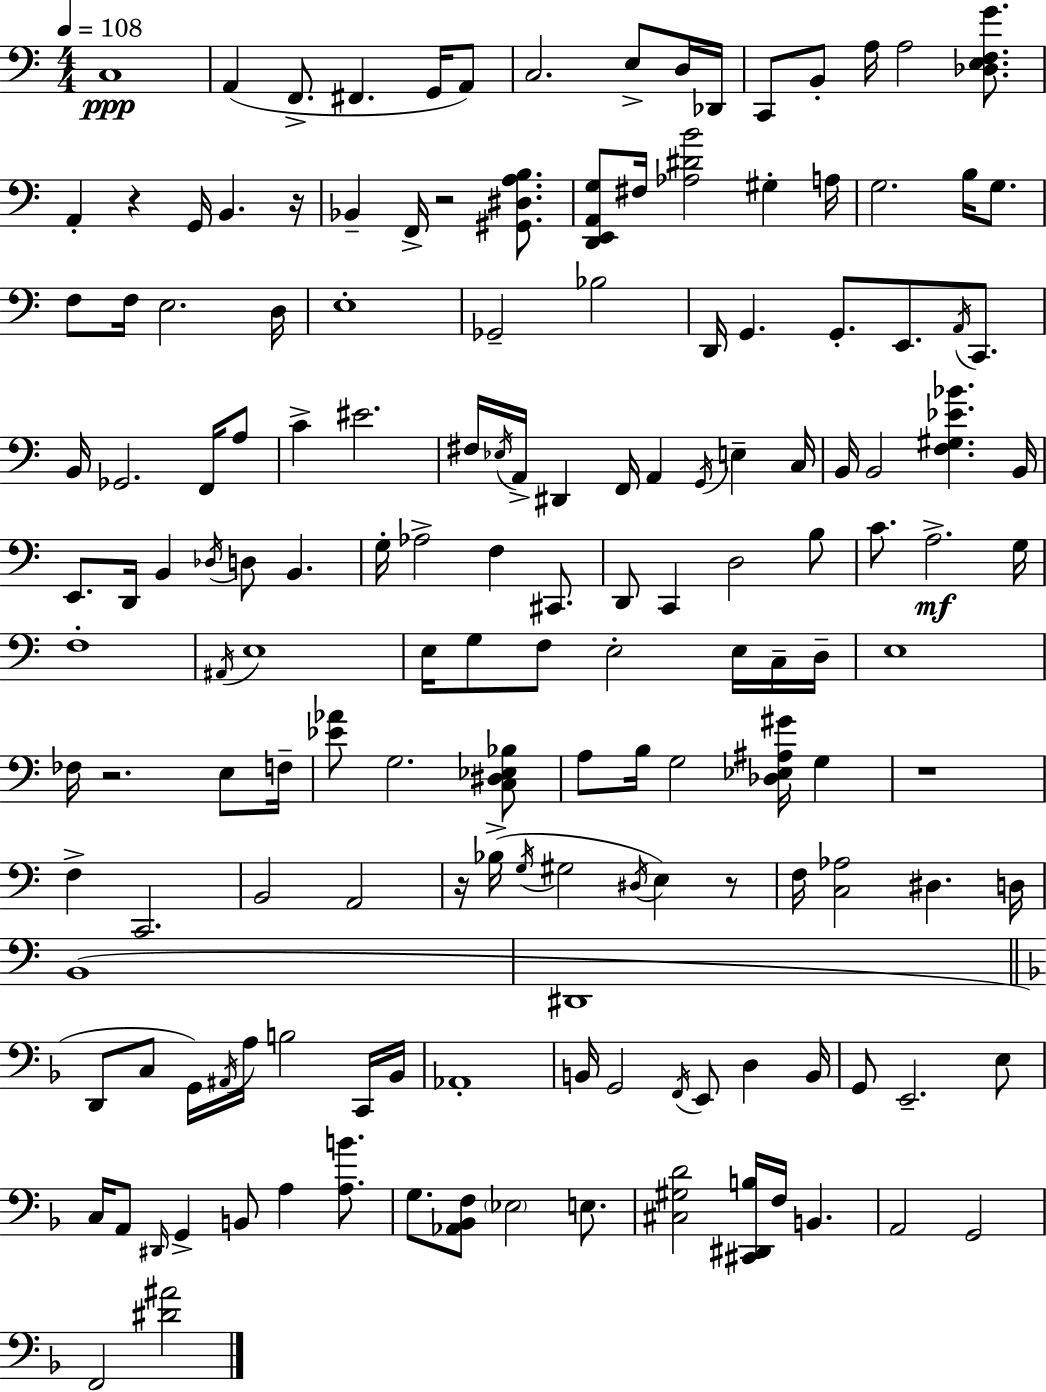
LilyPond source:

{
  \clef bass
  \numericTimeSignature
  \time 4/4
  \key a \minor
  \tempo 4 = 108
  c1\ppp | a,4( f,8.-> fis,4. g,16 a,8) | c2. e8-> d16 des,16 | c,8 b,8-. a16 a2 <des e f g'>8. | \break a,4-. r4 g,16 b,4. r16 | bes,4-- f,16-> r2 <gis, dis a b>8. | <d, e, a, g>8 fis16 <aes dis' b'>2 gis4-. a16 | g2. b16 g8. | \break f8 f16 e2. d16 | e1-. | ges,2-- bes2 | d,16 g,4. g,8.-. e,8. \acciaccatura { a,16 } c,8. | \break b,16 ges,2. f,16 a8 | c'4-> eis'2. | fis16 \acciaccatura { ees16 } a,16-> dis,4 f,16 a,4 \acciaccatura { g,16 } e4-- c16 | b,16 b,2 <f gis ees' bes'>4. b,16 | \break e,8. d,16 b,4 \acciaccatura { des16 } d8 b,4. | g16-. aes2-> f4 cis,8. | d,8 c,4 d2 b8 | c'8. a2.->\mf g16 | \break f1-. | \acciaccatura { ais,16 } e1 | e16 g8 f8 e2-. e16 c16-- d16-- | e1 | \break fes16 r2. e8 f16-- | <ees' aes'>8 g2. <c dis ees bes>8 | a8 b16 g2 <des ees ais gis'>16 g4 | r1 | \break f4-> c,2. | b,2 a,2 | r16 bes16->( \acciaccatura { g16 } gis2 \acciaccatura { dis16 } e4) r8 | f16 <c aes>2 dis4. d16 | \break b,1( | dis,1 | \bar "||" \break \key d \minor d,8 c8 g,16) \acciaccatura { ais,16 } a16 b2 c,16 bes,16 | aes,1-. | b,16 g,2 \acciaccatura { f,16 } e,8 d4 b,16 | g,8 e,2.-- e8 | \break c16 a,8 \grace { dis,16 } g,4-> b,8 a4 <a b'>8. | g8. <aes, bes, f>8 \parenthesize ees2 e8. | <cis gis d'>2 <cis, dis, b>16 f16 b,4. | a,2 g,2 | \break f,2 <dis' ais'>2 | \bar "|."
}